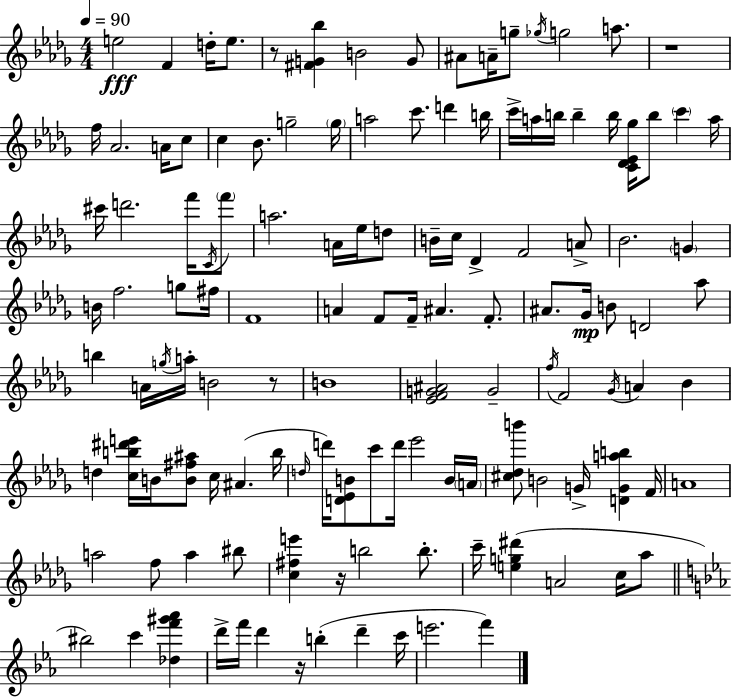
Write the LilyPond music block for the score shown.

{
  \clef treble
  \numericTimeSignature
  \time 4/4
  \key bes \minor
  \tempo 4 = 90
  e''2\fff f'4 d''16-. e''8. | r8 <fis' g' bes''>4 b'2 g'8 | ais'8 a'16-- g''8-- \acciaccatura { ges''16 } g''2 a''8. | r1 | \break f''16 aes'2. a'16 c''8 | c''4 bes'8. g''2-- \parenthesize g''16 | a''2 c'''8. d'''4 b''16 | c'''16-> a''16 b''16 b''4-- b''16 <c' des' ees' ges''>16 b''8 \parenthesize c'''4 a''16 | \break cis'''16 d'''2. f'''16 \acciaccatura { c'16 } \parenthesize f'''8 | a''2. a'16 ees''16 d''8 | b'16-- c''16 des'4-> f'2 a'8-> | bes'2. \parenthesize g'4 | \break b'16 f''2. g''8 fis''16 | f'1 | a'4 f'8 f'16-- ais'4. f'8.-. | ais'8. ges'16\mp b'8 d'2 aes''8 | \break b''4 a'16 \acciaccatura { g''16 } a''16-. b'2 r8 | b'1 | <ees' f' g' ais'>2 g'2-- | \acciaccatura { f''16 } f'2 \acciaccatura { ges'16 } a'4 bes'4 | \break d''4 <c'' b'' dis''' e'''>16 b'16 <b' fis'' ais''>8 c''16 ais'4.( b''16 | \grace { d''16 }) d'''16 <d' ees' b'>8 c'''8 d'''16 ees'''2 b'16 \parenthesize a'16 | <cis'' des'' b'''>8 b'2 g'16-> <d' g' a'' b''>4 f'16 | a'1 | \break a''2 f''8 a''4 bis''8 | <c'' fis'' e'''>4 r16 b''2 b''8.-. | c'''16-- <e'' g'' dis'''>4( a'2 c''16 aes''8 | \bar "||" \break \key c \minor bis''2) c'''4 <des'' f''' gis''' aes'''>4 | d'''16-> f'''16 d'''4 r16 b''4-.( d'''4-- c'''16 | e'''2. f'''4) | \bar "|."
}